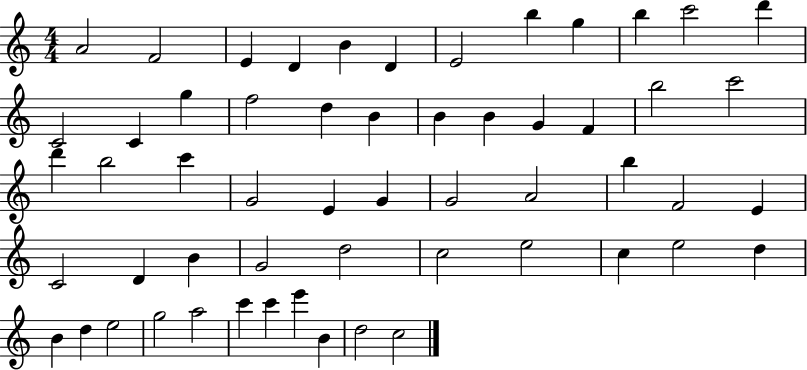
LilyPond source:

{
  \clef treble
  \numericTimeSignature
  \time 4/4
  \key c \major
  a'2 f'2 | e'4 d'4 b'4 d'4 | e'2 b''4 g''4 | b''4 c'''2 d'''4 | \break c'2 c'4 g''4 | f''2 d''4 b'4 | b'4 b'4 g'4 f'4 | b''2 c'''2 | \break d'''4 b''2 c'''4 | g'2 e'4 g'4 | g'2 a'2 | b''4 f'2 e'4 | \break c'2 d'4 b'4 | g'2 d''2 | c''2 e''2 | c''4 e''2 d''4 | \break b'4 d''4 e''2 | g''2 a''2 | c'''4 c'''4 e'''4 b'4 | d''2 c''2 | \break \bar "|."
}